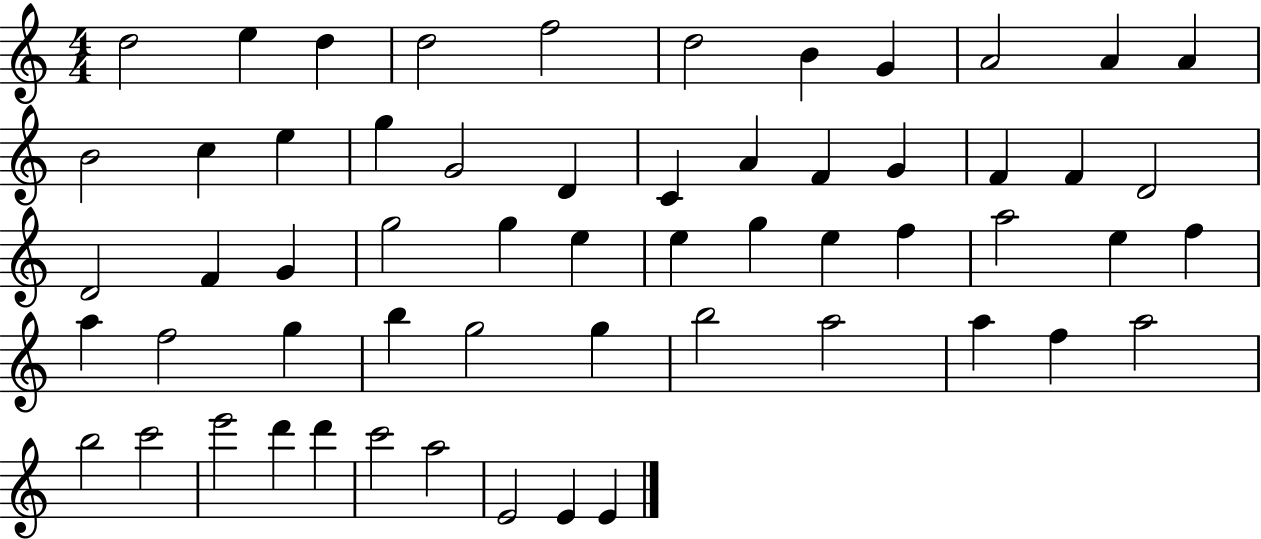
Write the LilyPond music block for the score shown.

{
  \clef treble
  \numericTimeSignature
  \time 4/4
  \key c \major
  d''2 e''4 d''4 | d''2 f''2 | d''2 b'4 g'4 | a'2 a'4 a'4 | \break b'2 c''4 e''4 | g''4 g'2 d'4 | c'4 a'4 f'4 g'4 | f'4 f'4 d'2 | \break d'2 f'4 g'4 | g''2 g''4 e''4 | e''4 g''4 e''4 f''4 | a''2 e''4 f''4 | \break a''4 f''2 g''4 | b''4 g''2 g''4 | b''2 a''2 | a''4 f''4 a''2 | \break b''2 c'''2 | e'''2 d'''4 d'''4 | c'''2 a''2 | e'2 e'4 e'4 | \break \bar "|."
}